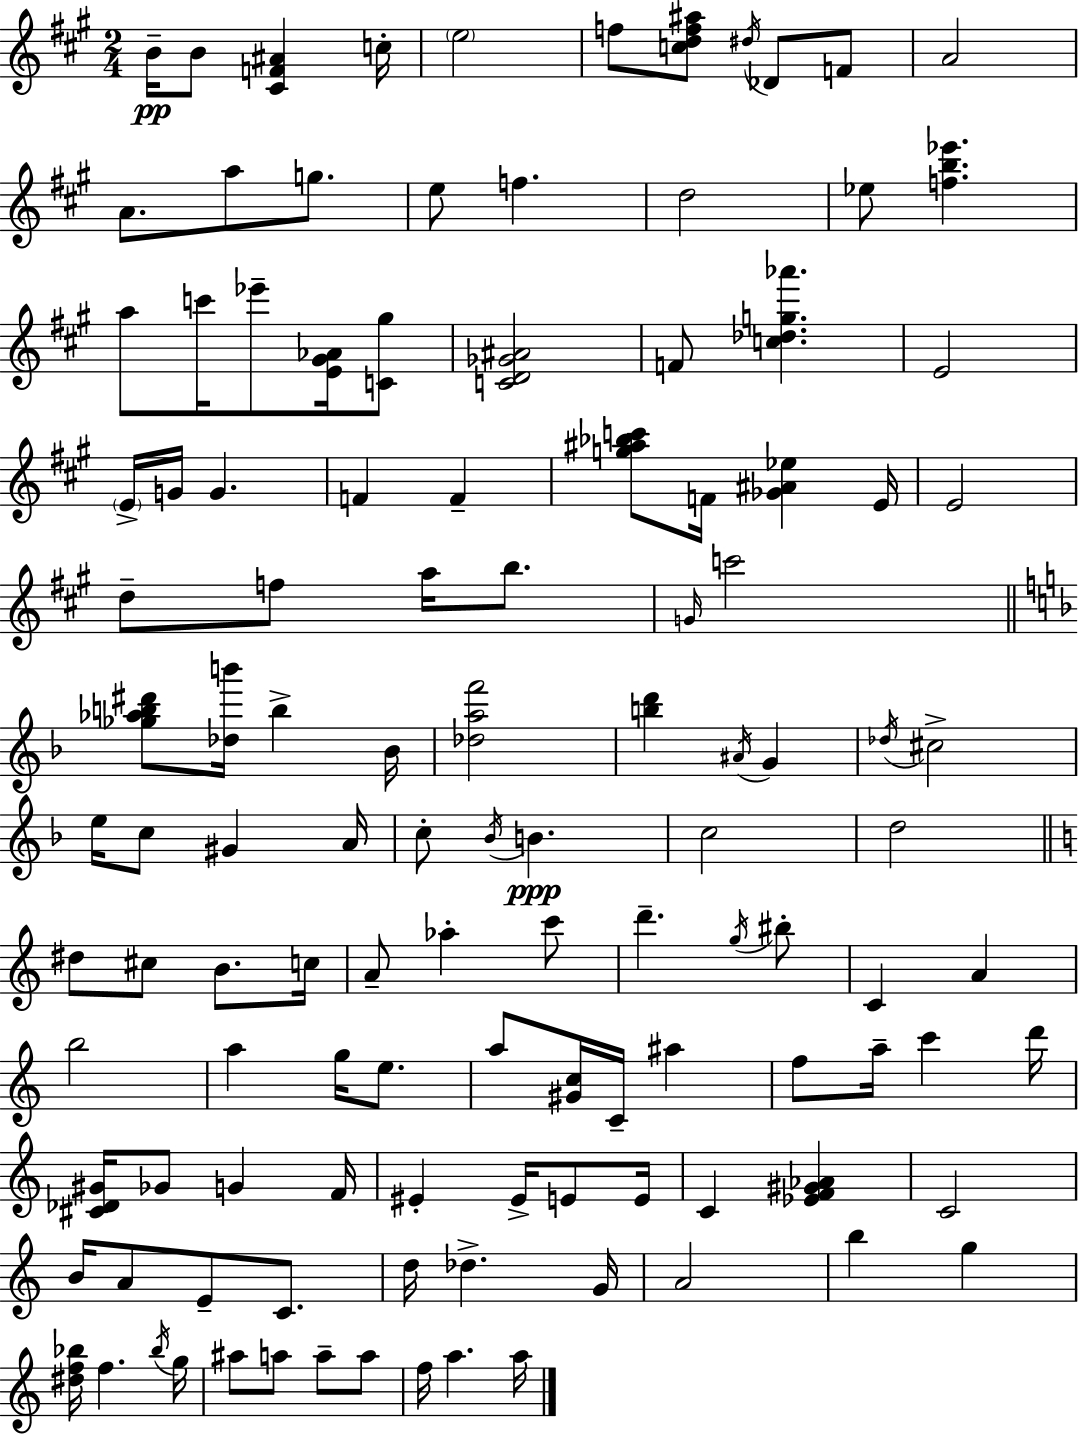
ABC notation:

X:1
T:
M:2/4
L:1/8
K:A
!pp!!tenuto!B/2 B [C=F^A]2 .=c/2 | e4 | =f [=cd=f^a] {/^d/2} _D =F | A4 |
A3/2 a =g3/2 | e =f3 | d4 | _e [=fb_e']3 |
a =c'/2 !tenuto!_e' [=EG_A]/2 [=Cg] | [=CD_G^A]4 | =F [=c_d=g_a']3 | E4 |
!accent!E/2 =G/2 =G3 | =F2 !tenuto!=F2 | [=g^a_b=c'] =F/2 [_G^A_e]2 =E/2 | E4 |
!tenuto!d =f a/2 b3/2 | {=G/2} =c'4 ||
K:F
[_g_a=b^d'] [_d=b']/2 !accent!=b2 _B/2 | [_daf']4 | [=bd']2 {/^A/2} G2 | {/_d/2} !accent!^c4 |
e/2 c ^G2 A/2 | .c {/B/2} !ppp!=B3 | c4 | d4 ||
K:C
^d ^c B3/2 =c/2 | !tenuto!A ._a2 c' | !tenuto!d'3 {/g/2} .^b | C2 A2 |
b4 | a2 g/2 e3/2 | a [^Gc]/2 !tenuto!C/2 ^a2 | f !tenuto!a/2 c'2 d'/2 |
[^C_D^G]/2 _G =G2 F/2 | .^E2 !accent!^E/2 =E =E/2 | C2 [_EF^G_A]2 | C4 |
B/2 A !tenuto!E C3/2 | d/2 !accent!_d3 G/2 | A4 | b2 g2 |
[^df_b]/2 f3 {/_b/2} g/2 | ^a =a !tenuto!=a =a | f/2 a3 a/2 |]